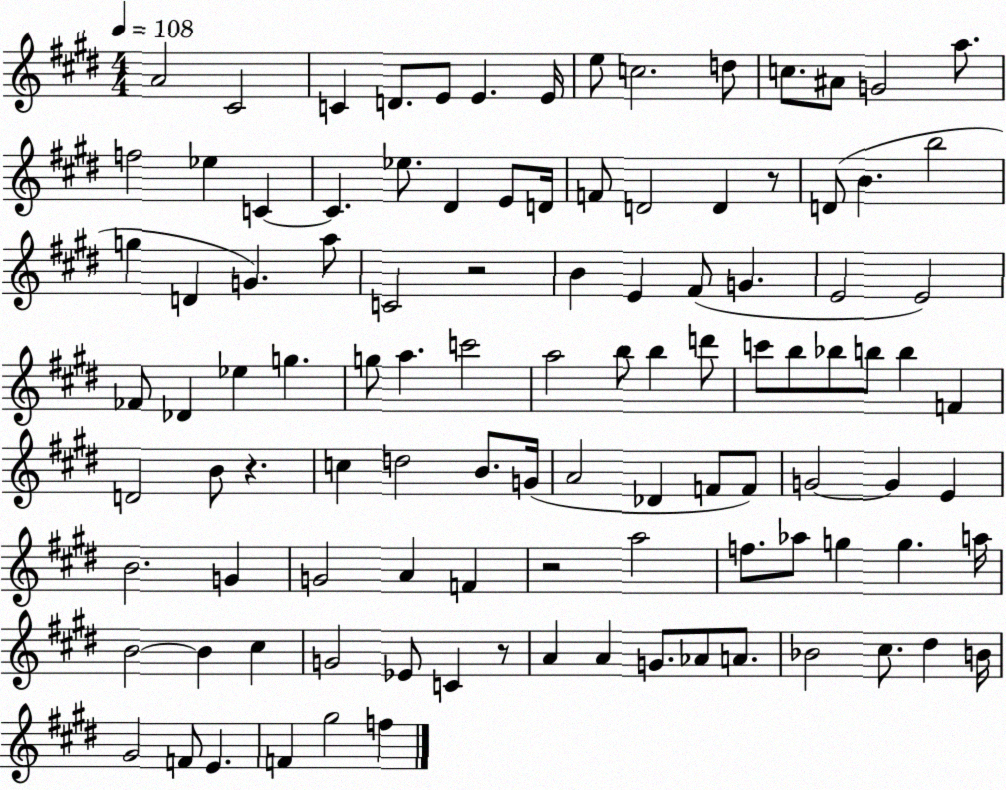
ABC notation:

X:1
T:
M:4/4
L:1/8
Q:1/4=108
K:E
A4 C4 | =C2 =D3/2 E E3 E/2 | e =c6 =d | =c3/2 ^A =G4 =a3/2 |
=f4 _e2 =C2- | =C3 _e3/2 D2 =E =D/2 | =F =D4 =D2 z | (=D B3 b4 |
=g2 =D2 =G3) a | =C4 z4 | B2 E2 (F =G3 | E4 E4) |
_F _D2 _e2 =g3 | =g a3 =c'4 | a4 b b2 =d' | =c' b _b =b =b2 =F2 |
=D4 B z3 | =c2 =d4 B3/2 (=G/2 | A4 _D2 =F =F) | =G4- =G2 E2 |
B6 =G2 | =G4 A2 =F2 | z4 a4 | =f3/2 _a =g2 =g3 =a/2 |
B4- B2 c2 | =G4 _E =C2 z | A2 A2 =G3/2 _A =A3/2 | _B4 c3/2 d2 =B/2 |
G4 =F E3 | =F2 g4 =f2 |]